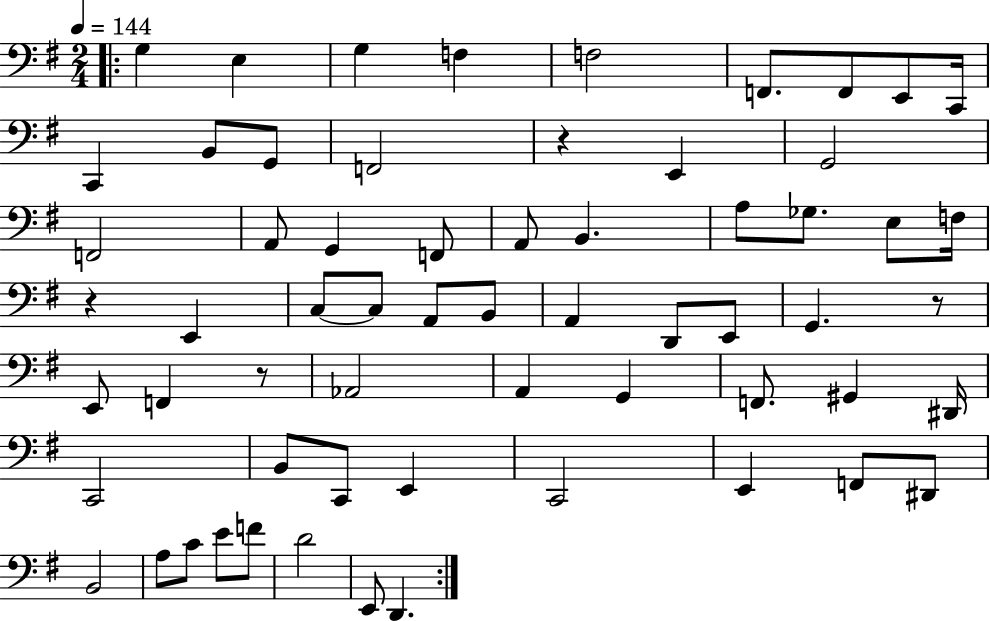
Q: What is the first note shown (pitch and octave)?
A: G3